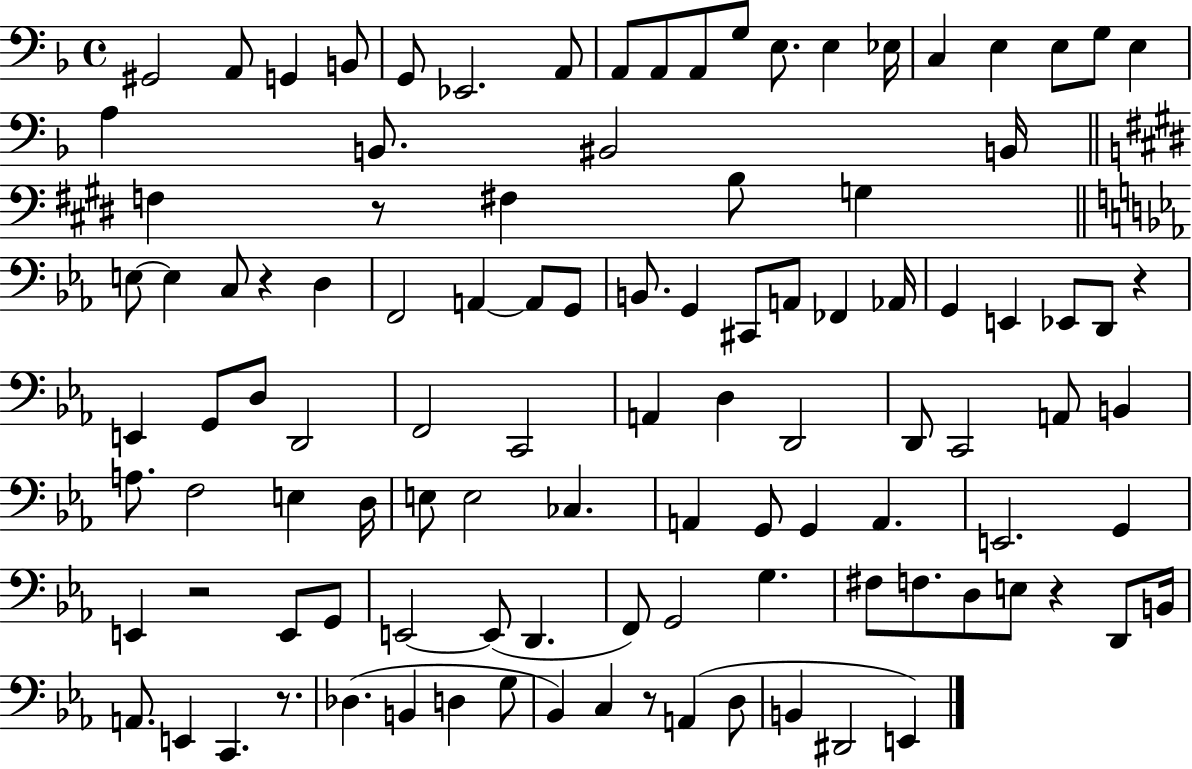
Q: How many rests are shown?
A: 7